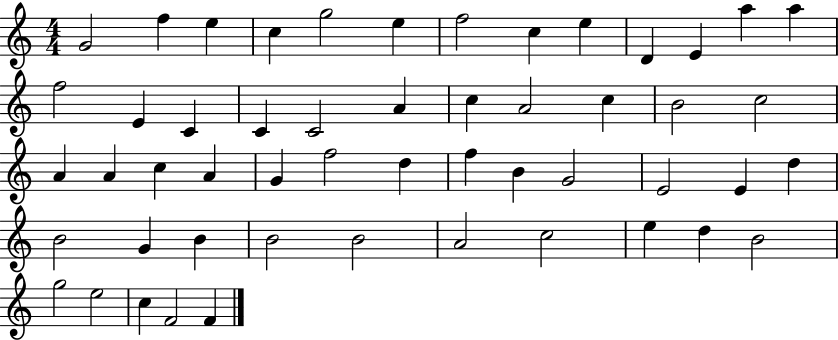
G4/h F5/q E5/q C5/q G5/h E5/q F5/h C5/q E5/q D4/q E4/q A5/q A5/q F5/h E4/q C4/q C4/q C4/h A4/q C5/q A4/h C5/q B4/h C5/h A4/q A4/q C5/q A4/q G4/q F5/h D5/q F5/q B4/q G4/h E4/h E4/q D5/q B4/h G4/q B4/q B4/h B4/h A4/h C5/h E5/q D5/q B4/h G5/h E5/h C5/q F4/h F4/q